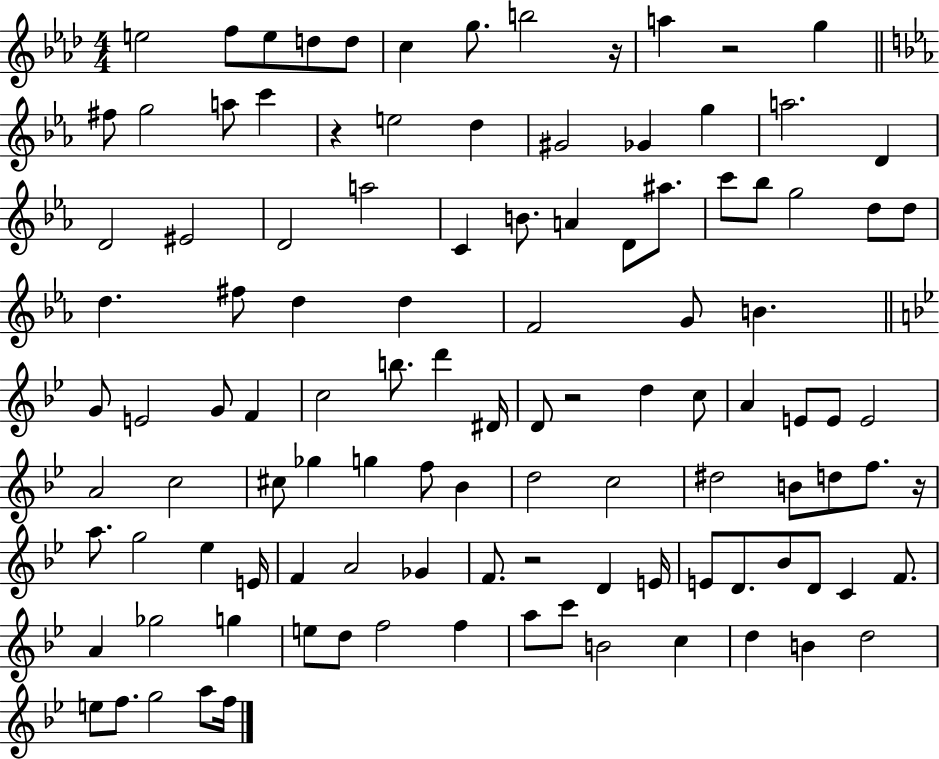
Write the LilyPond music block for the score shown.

{
  \clef treble
  \numericTimeSignature
  \time 4/4
  \key aes \major
  e''2 f''8 e''8 d''8 d''8 | c''4 g''8. b''2 r16 | a''4 r2 g''4 | \bar "||" \break \key c \minor fis''8 g''2 a''8 c'''4 | r4 e''2 d''4 | gis'2 ges'4 g''4 | a''2. d'4 | \break d'2 eis'2 | d'2 a''2 | c'4 b'8. a'4 d'8 ais''8. | c'''8 bes''8 g''2 d''8 d''8 | \break d''4. fis''8 d''4 d''4 | f'2 g'8 b'4. | \bar "||" \break \key bes \major g'8 e'2 g'8 f'4 | c''2 b''8. d'''4 dis'16 | d'8 r2 d''4 c''8 | a'4 e'8 e'8 e'2 | \break a'2 c''2 | cis''8 ges''4 g''4 f''8 bes'4 | d''2 c''2 | dis''2 b'8 d''8 f''8. r16 | \break a''8. g''2 ees''4 e'16 | f'4 a'2 ges'4 | f'8. r2 d'4 e'16 | e'8 d'8. bes'8 d'8 c'4 f'8. | \break a'4 ges''2 g''4 | e''8 d''8 f''2 f''4 | a''8 c'''8 b'2 c''4 | d''4 b'4 d''2 | \break e''8 f''8. g''2 a''8 f''16 | \bar "|."
}